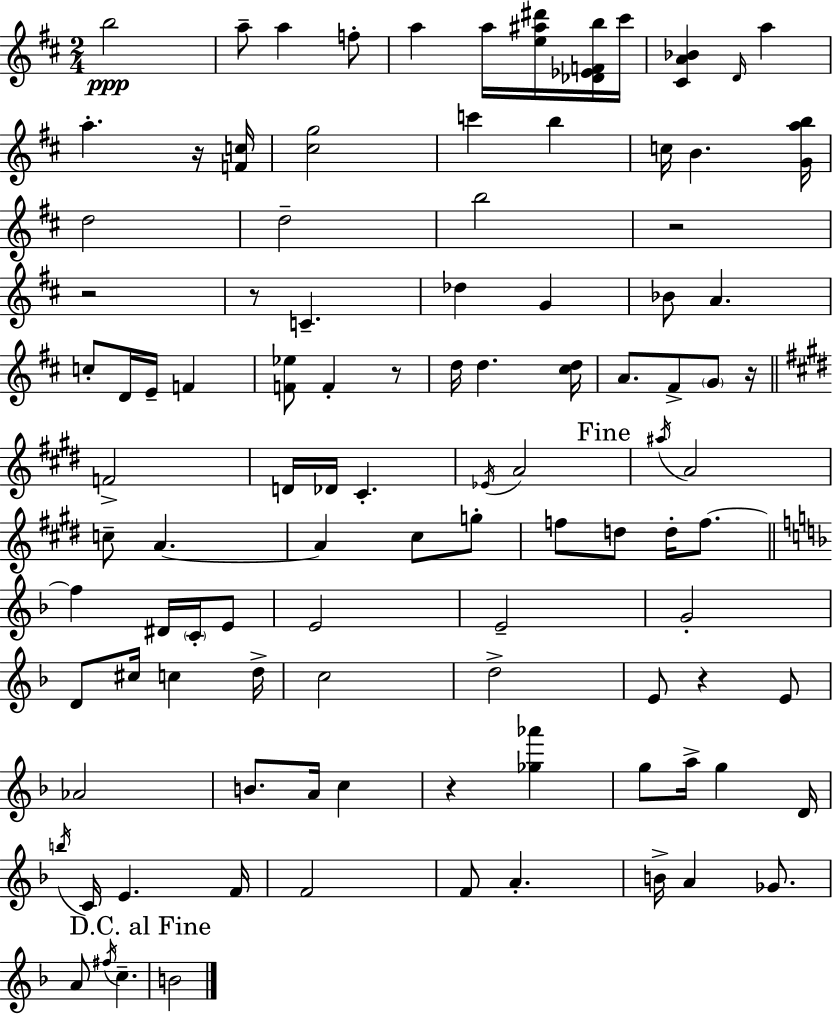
{
  \clef treble
  \numericTimeSignature
  \time 2/4
  \key d \major
  b''2\ppp | a''8-- a''4 f''8-. | a''4 a''16 <e'' ais'' dis'''>16 <des' ees' f' b''>16 cis'''16 | <cis' a' bes'>4 \grace { d'16 } a''4 | \break a''4.-. r16 <f' c''>16 | <cis'' g''>2 | c'''4 b''4 | c''16 b'4. <g' a'' b''>16 | \break d''2 | d''2-- | b''2 | r2 | \break r2 | r8 c'4.-- | des''4 g'4 | bes'8 a'4. | \break c''8-. d'16 e'16-- f'4 | <f' ees''>8 f'4-. r8 | d''16 d''4. <cis'' d''>16 | a'8. fis'8-> \parenthesize g'8 r16 | \break \bar "||" \break \key e \major f'2-> | d'16 des'16 cis'4.-. | \acciaccatura { ees'16 } a'2 | \once \override Score.RehearsalMark.break-visibility = #begin-of-line-invisible \once \override Score.RehearsalMark.self-alignment-X = #RIGHT \mark "Fine" \acciaccatura { ais''16 } a'2 | \break c''8-- a'4.~ | a'4 cis''8 g''8-. | f''8 d''8 d''16-. f''8.~ | \bar "||" \break \key f \major f''4 dis'16 \parenthesize c'16-. e'8 | e'2 | e'2-- | g'2-. | \break d'8 cis''16 c''4 d''16-> | c''2 | d''2-> | e'8 r4 e'8 | \break aes'2 | b'8. a'16 c''4 | r4 <ges'' aes'''>4 | g''8 a''16-> g''4 d'16 | \break \acciaccatura { b''16 } c'16 e'4. f'16 | f'2 | f'8 a'4.-. | b'16-> a'4 ges'8. | \break a'8 \acciaccatura { fis''16 } c''4.-- | b'2 | \once \override Score.RehearsalMark.break-visibility = #begin-of-line-invisible \once \override Score.RehearsalMark.self-alignment-X = #RIGHT \mark "D.C. al Fine" \bar "|."
}